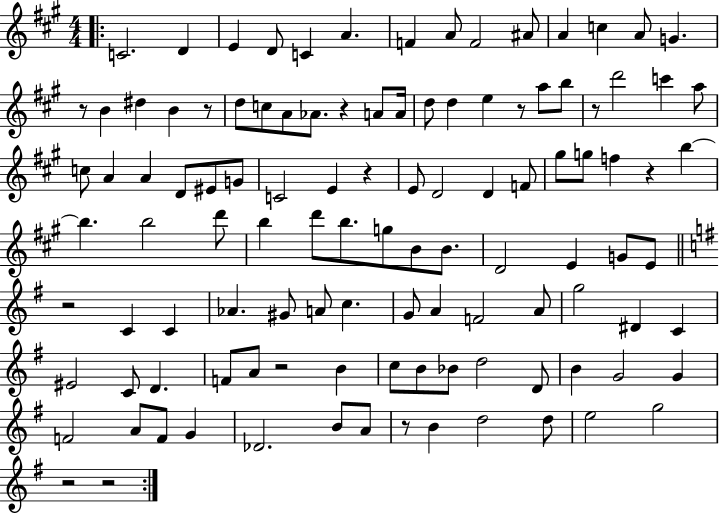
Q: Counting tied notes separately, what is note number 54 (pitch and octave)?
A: G5